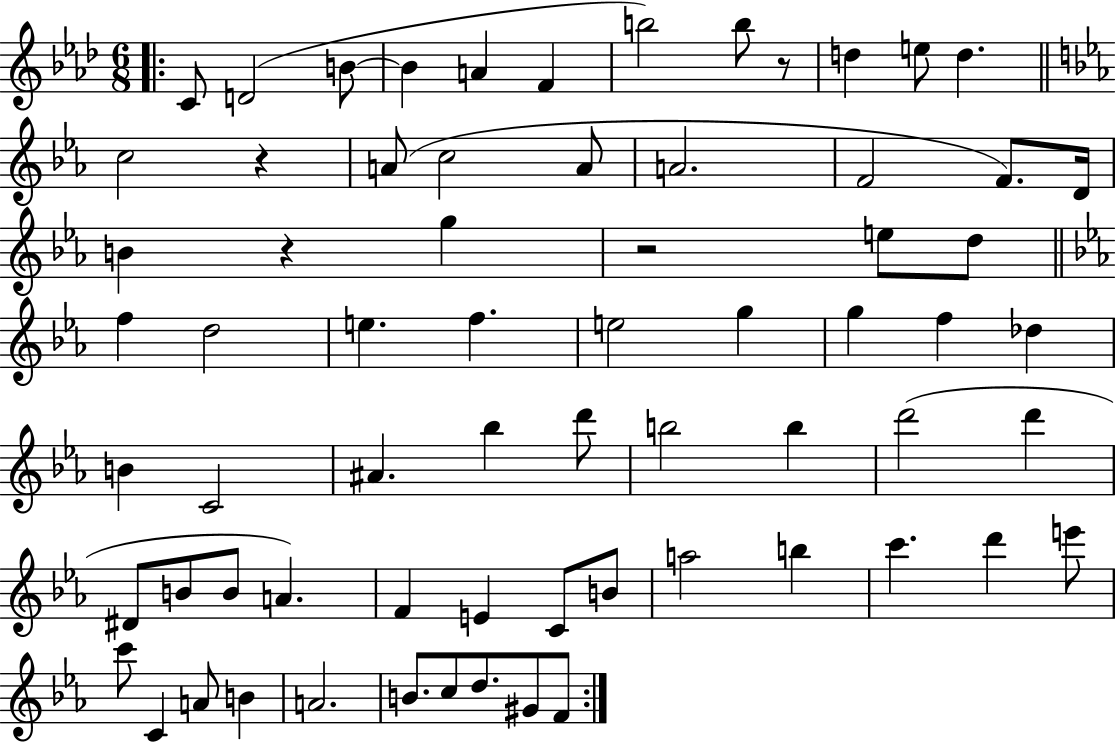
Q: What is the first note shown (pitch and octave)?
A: C4